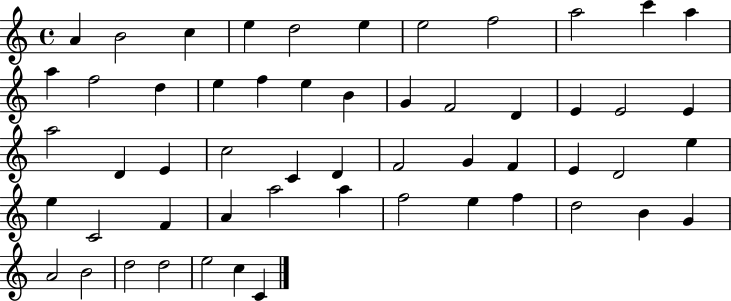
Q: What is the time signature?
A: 4/4